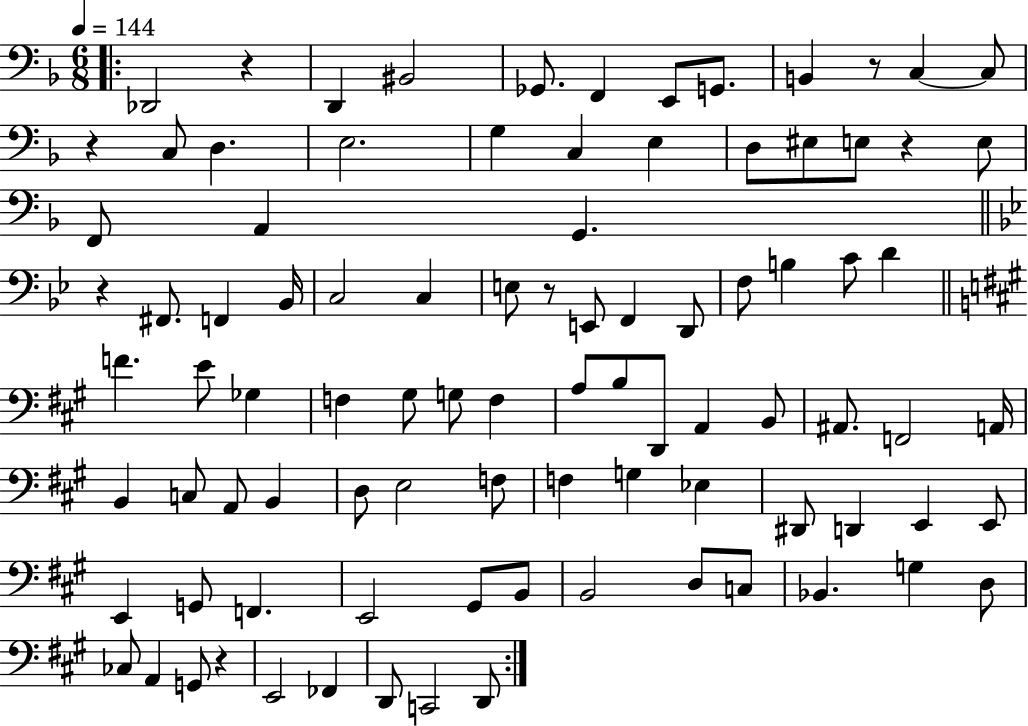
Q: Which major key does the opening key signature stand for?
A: F major